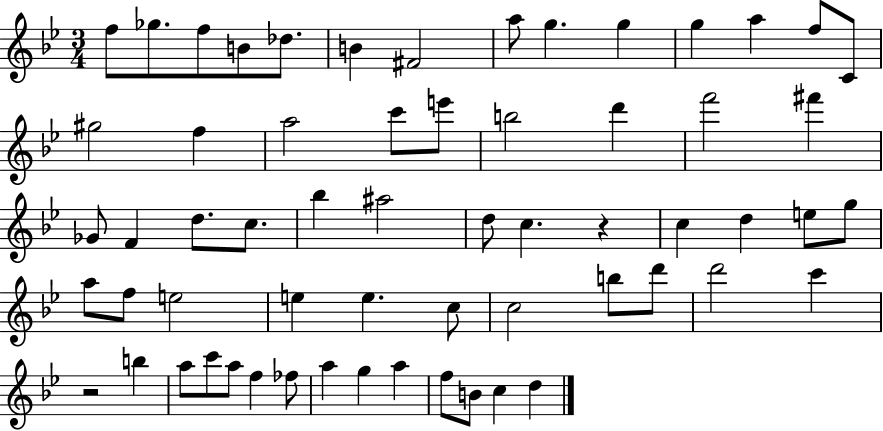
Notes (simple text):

F5/e Gb5/e. F5/e B4/e Db5/e. B4/q F#4/h A5/e G5/q. G5/q G5/q A5/q F5/e C4/e G#5/h F5/q A5/h C6/e E6/e B5/h D6/q F6/h F#6/q Gb4/e F4/q D5/e. C5/e. Bb5/q A#5/h D5/e C5/q. R/q C5/q D5/q E5/e G5/e A5/e F5/e E5/h E5/q E5/q. C5/e C5/h B5/e D6/e D6/h C6/q R/h B5/q A5/e C6/e A5/e F5/q Fb5/e A5/q G5/q A5/q F5/e B4/e C5/q D5/q